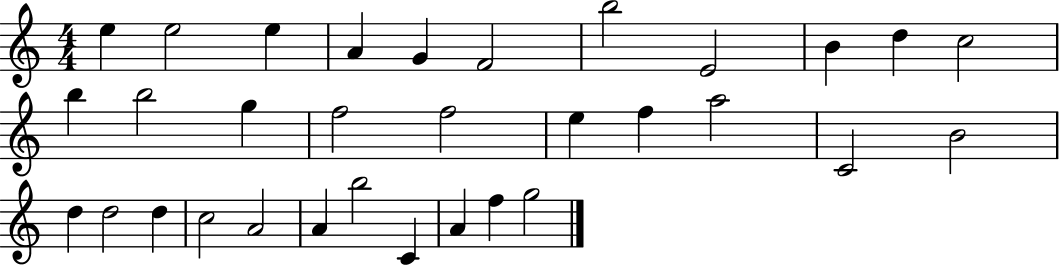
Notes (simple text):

E5/q E5/h E5/q A4/q G4/q F4/h B5/h E4/h B4/q D5/q C5/h B5/q B5/h G5/q F5/h F5/h E5/q F5/q A5/h C4/h B4/h D5/q D5/h D5/q C5/h A4/h A4/q B5/h C4/q A4/q F5/q G5/h